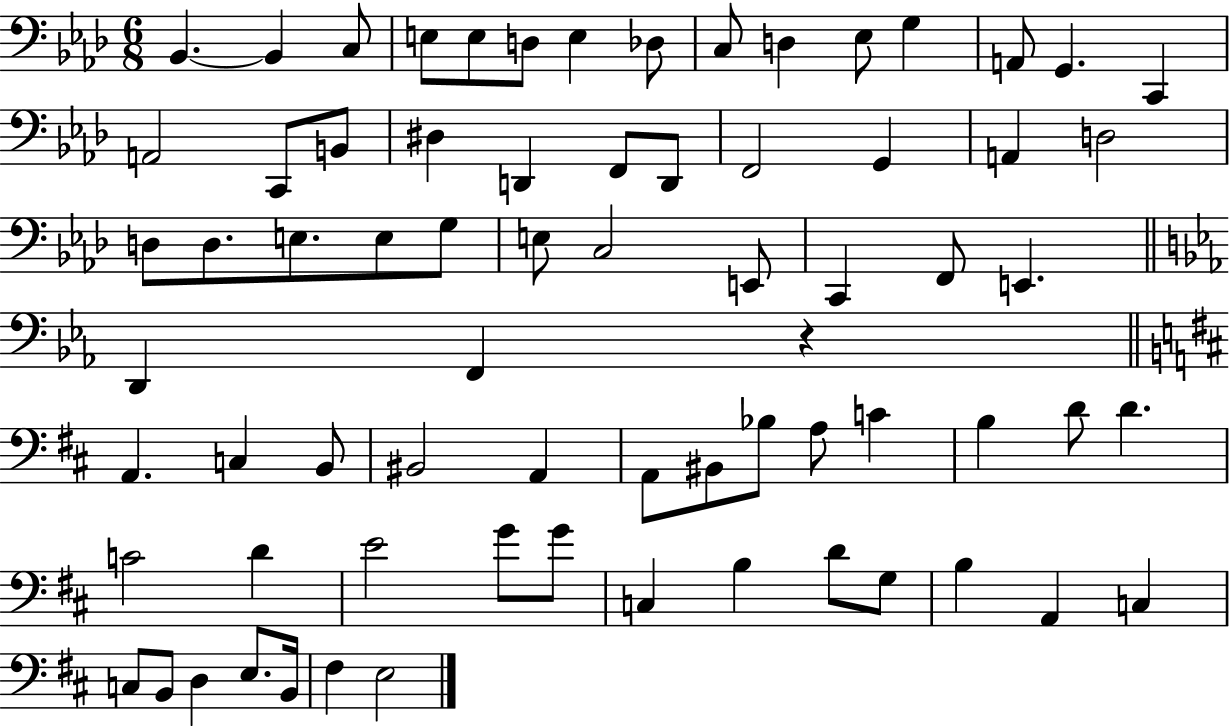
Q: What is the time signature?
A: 6/8